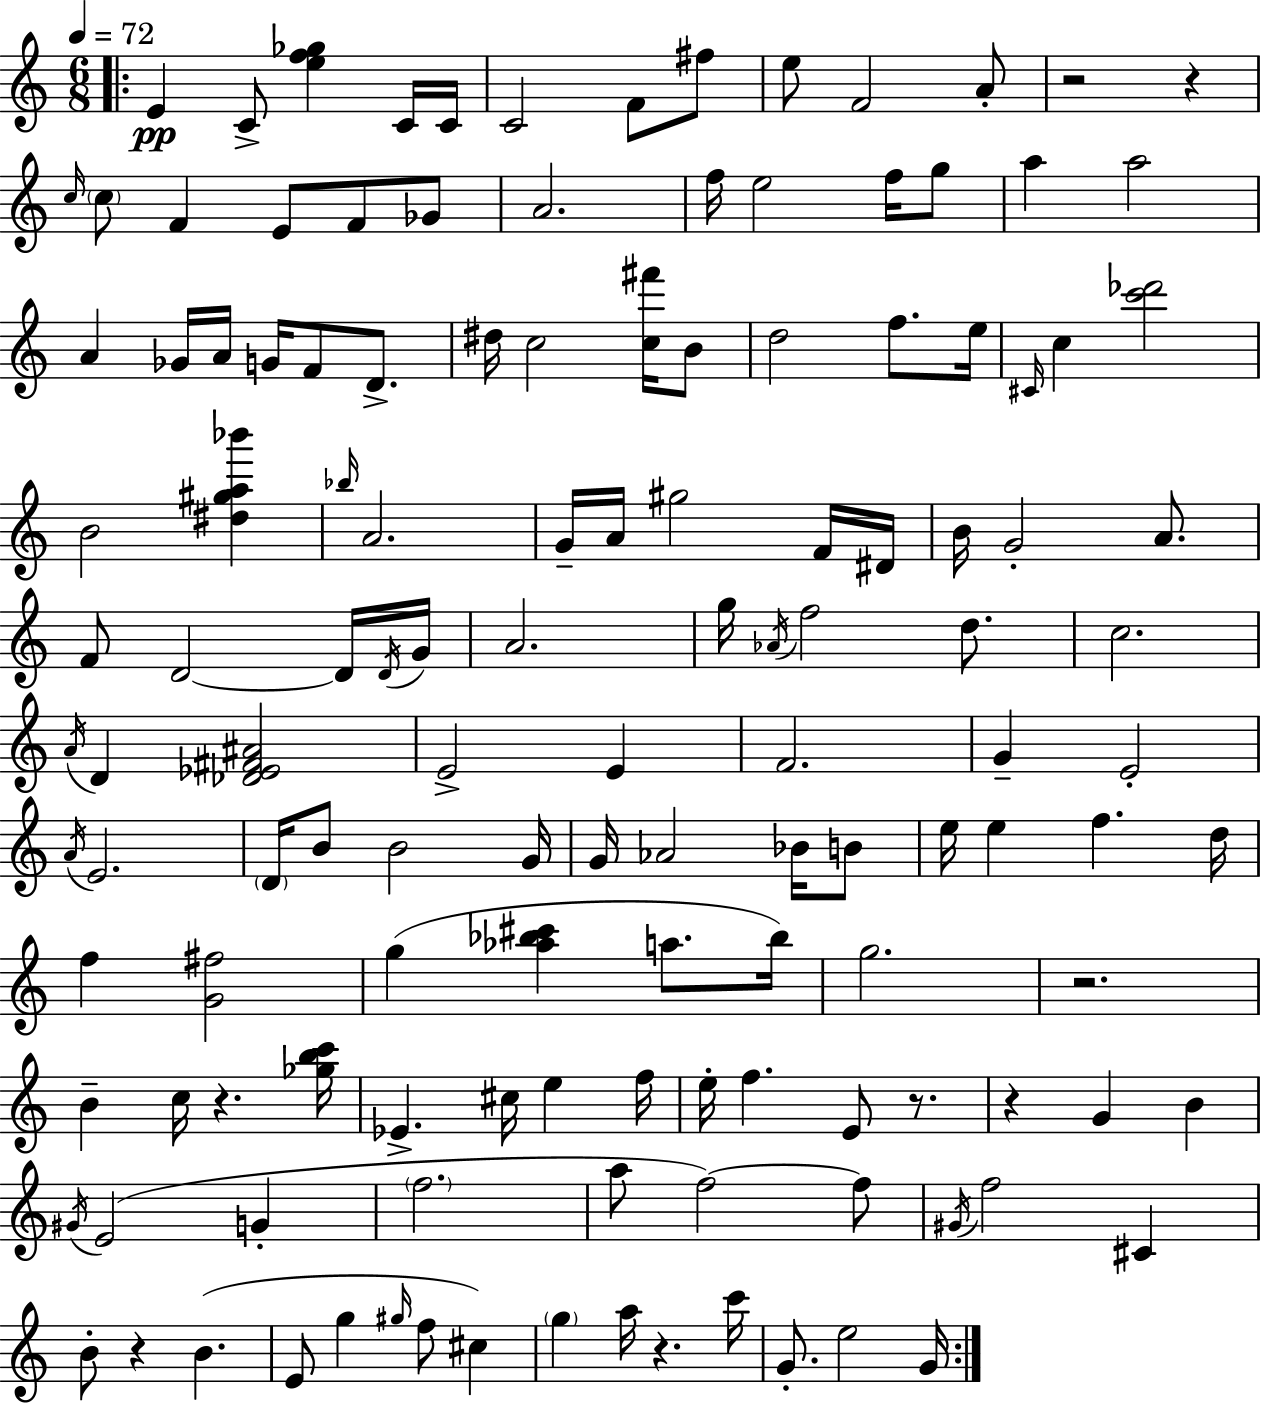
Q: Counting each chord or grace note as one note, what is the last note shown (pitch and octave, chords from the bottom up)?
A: G4